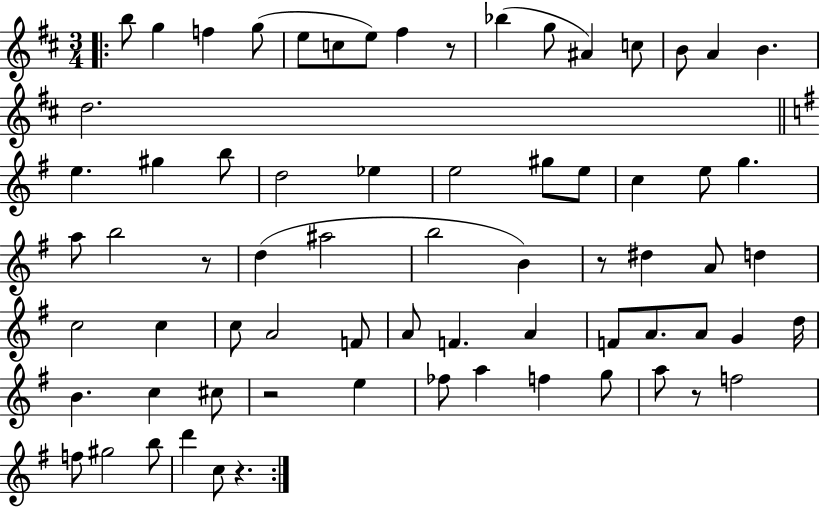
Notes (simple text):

B5/e G5/q F5/q G5/e E5/e C5/e E5/e F#5/q R/e Bb5/q G5/e A#4/q C5/e B4/e A4/q B4/q. D5/h. E5/q. G#5/q B5/e D5/h Eb5/q E5/h G#5/e E5/e C5/q E5/e G5/q. A5/e B5/h R/e D5/q A#5/h B5/h B4/q R/e D#5/q A4/e D5/q C5/h C5/q C5/e A4/h F4/e A4/e F4/q. A4/q F4/e A4/e. A4/e G4/q D5/s B4/q. C5/q C#5/e R/h E5/q Fb5/e A5/q F5/q G5/e A5/e R/e F5/h F5/e G#5/h B5/e D6/q C5/e R/q.